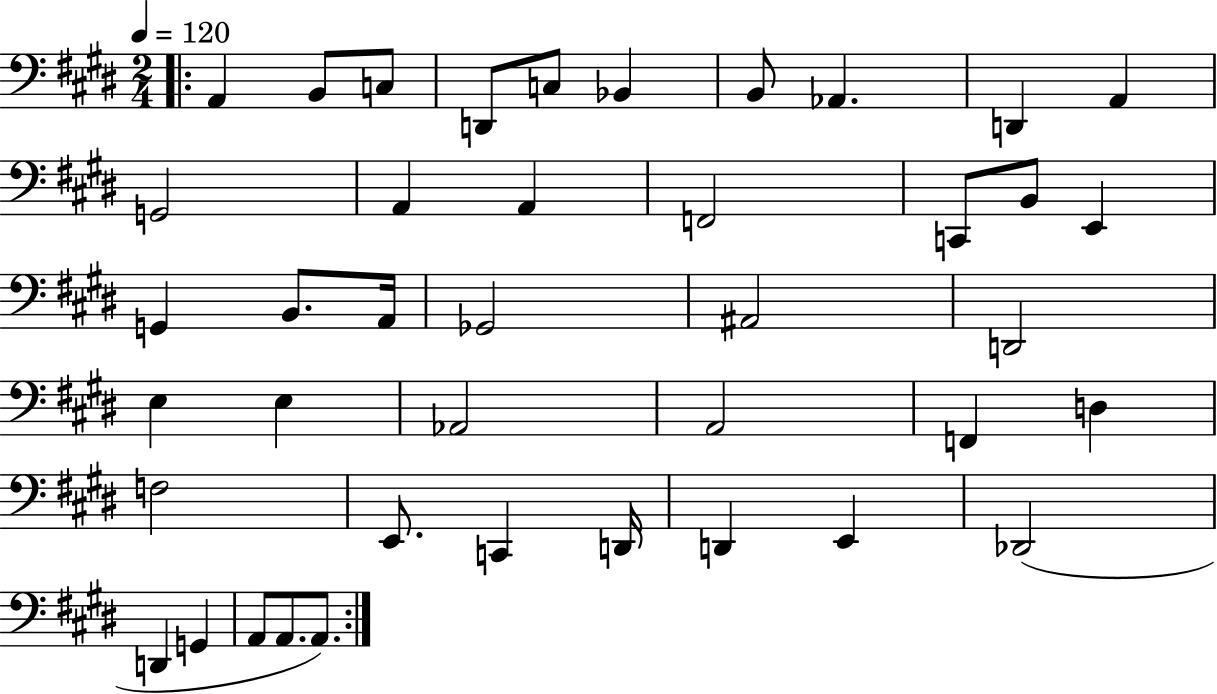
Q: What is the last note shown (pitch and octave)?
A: A2